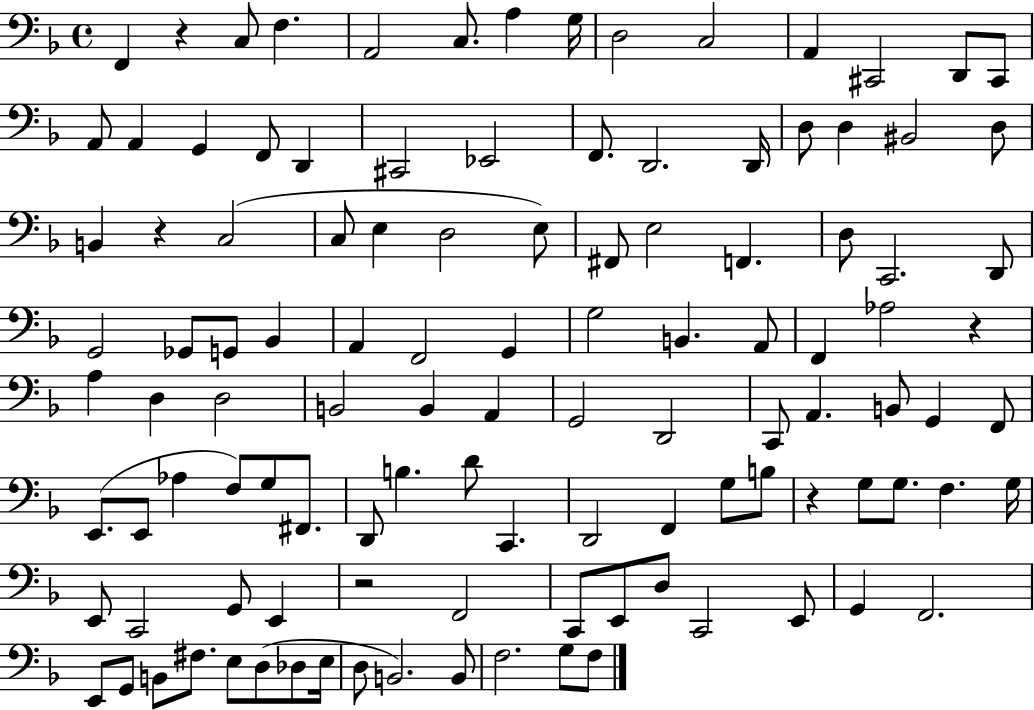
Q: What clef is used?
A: bass